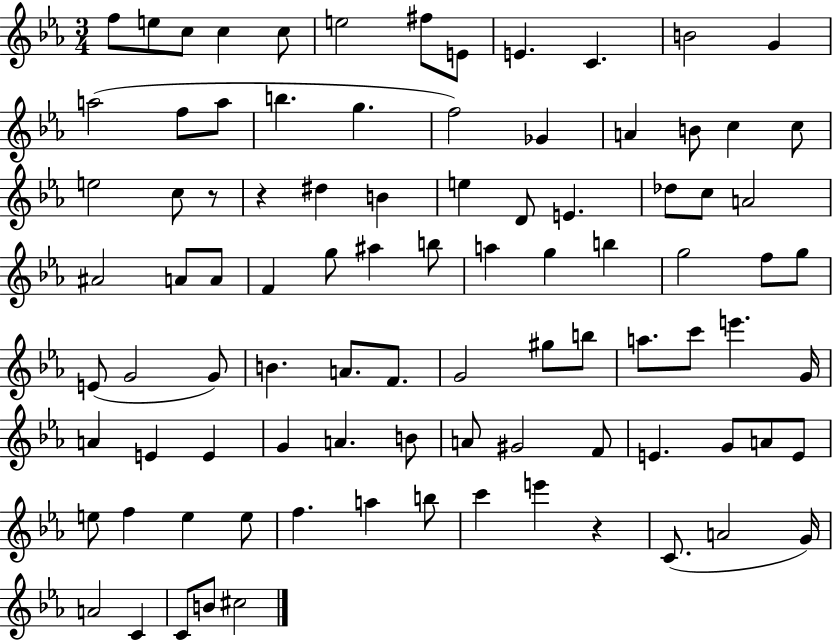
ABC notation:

X:1
T:
M:3/4
L:1/8
K:Eb
f =e c c2 c | =e4 ^f =E | =E3 C3 | =B4 G2 |
(=a4 f =a | =b3 g3 | f4) _G2 | =A2 =B c2 c |
=e4 c z | z2 ^d2 =B2 | =e2 D =E3 | _d c =A4 |
^A4 =A =A | F2 g ^a2 =b | =a2 g2 =b2 | g4 f g |
(=E G4 G) | =B3 =A3/2 F3/2 | G4 ^g =b | =a3/2 c' =e'3 G/2 |
=A2 =E2 =E2 | G2 =A3 =B | =A ^G4 F | =E3 G =A =E |
=e f2 =e2 =e | f3 =a2 =b | c'2 =e'2 z2 | (C3/2 =A4 G/2) |
=A4 C2 | C =B ^c4 |]